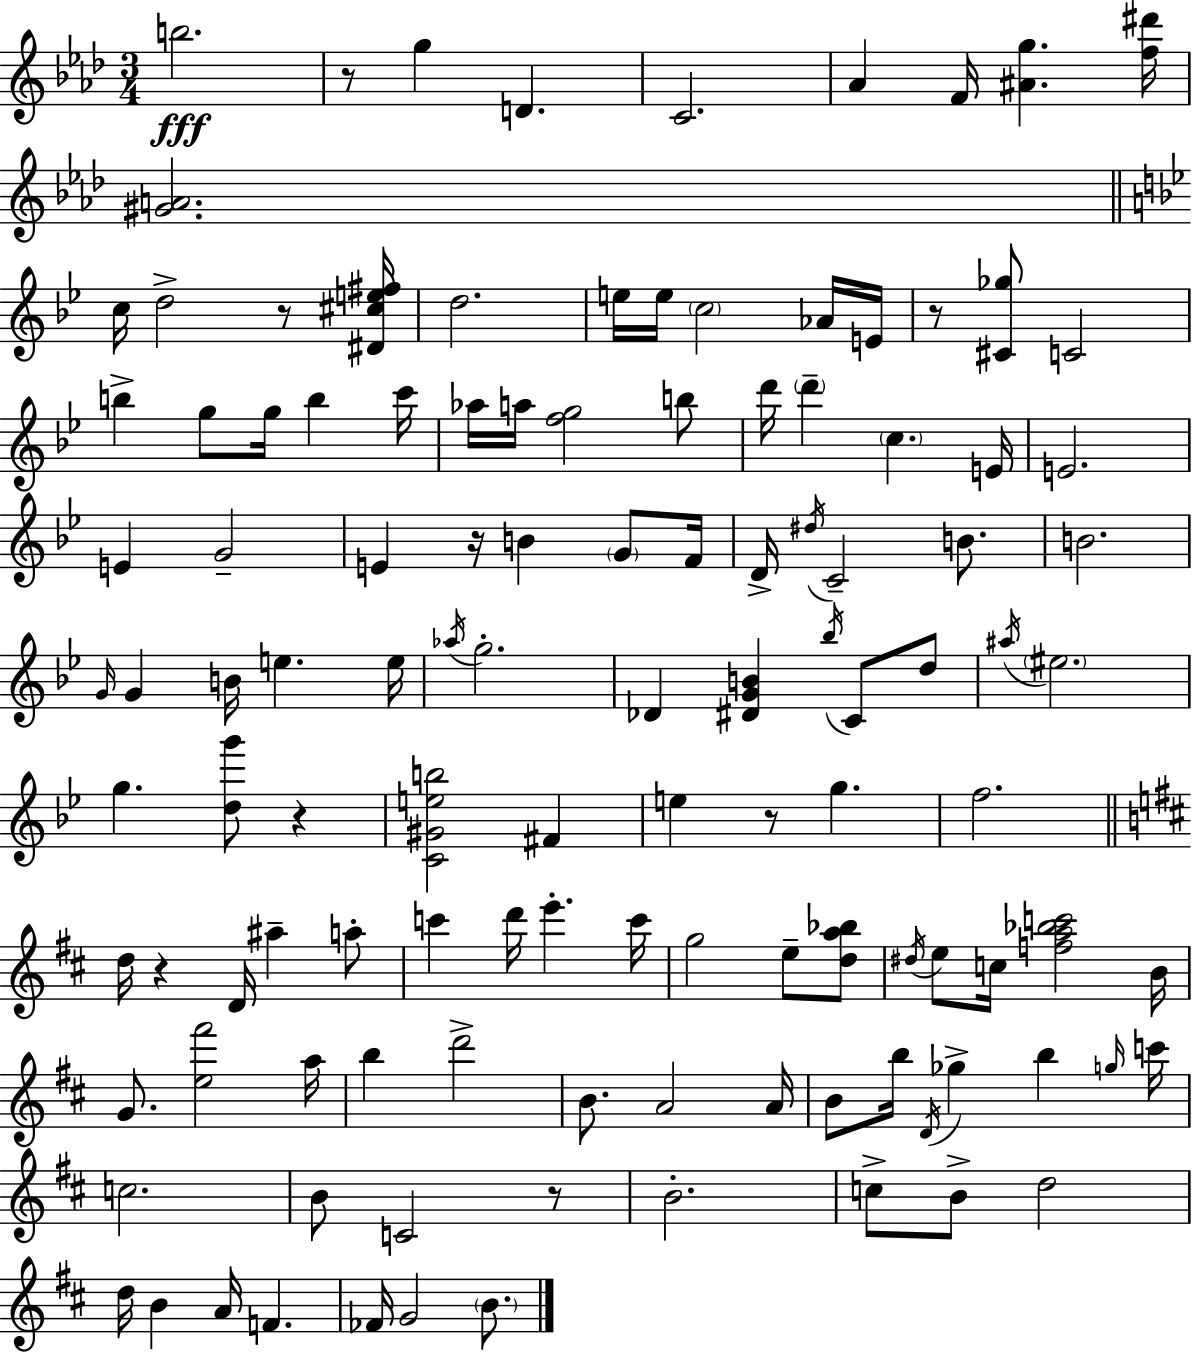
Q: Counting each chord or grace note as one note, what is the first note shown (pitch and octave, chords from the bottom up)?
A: B5